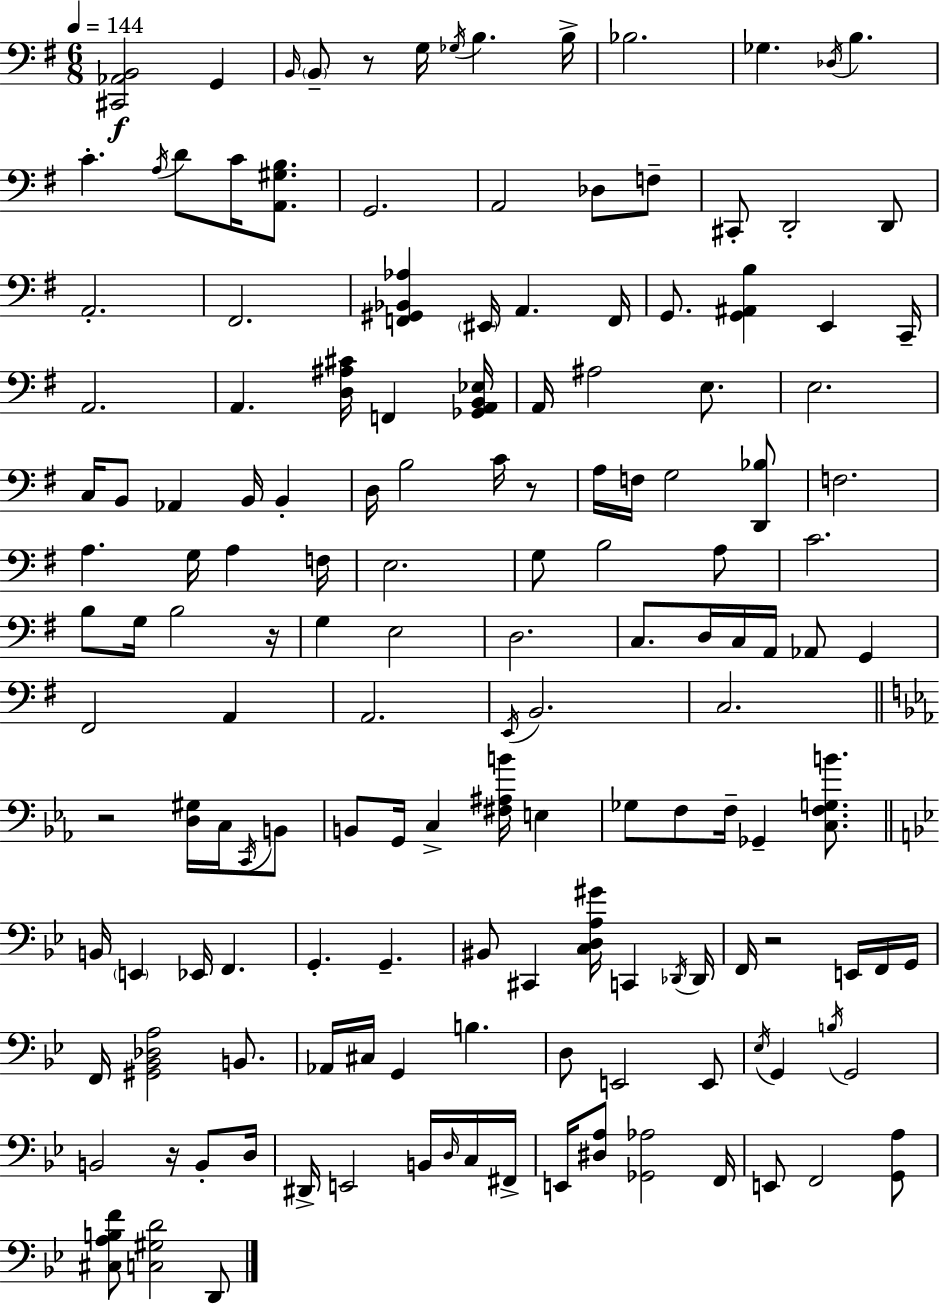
[C#2,Ab2,B2]/h G2/q {B2/s} B2/e R/e G3/s {Gb3/s} B3/q. B3/s Bb3/h. Gb3/q. {Db3/s} B3/q. C4/q. {A3/s} D4/e C4/s [A2,G#3,B3]/e. G2/h. A2/h Db3/e F3/e C#2/e D2/h D2/e A2/h. F#2/h. [F2,G#2,Bb2,Ab3]/q E#2/s A2/q. F2/s G2/e. [G2,A#2,B3]/q E2/q C2/s A2/h. A2/q. [D3,A#3,C#4]/s F2/q [Gb2,A2,B2,Eb3]/s A2/s A#3/h E3/e. E3/h. C3/s B2/e Ab2/q B2/s B2/q D3/s B3/h C4/s R/e A3/s F3/s G3/h [D2,Bb3]/e F3/h. A3/q. G3/s A3/q F3/s E3/h. G3/e B3/h A3/e C4/h. B3/e G3/s B3/h R/s G3/q E3/h D3/h. C3/e. D3/s C3/s A2/s Ab2/e G2/q F#2/h A2/q A2/h. {E2/s} B2/h. C3/h. R/h [D3,G#3]/s C3/s {C2/s} B2/e B2/e G2/s C3/q [F#3,A#3,B4]/s E3/q Gb3/e F3/e F3/s Gb2/q [C3,F3,G3,B4]/e. B2/s E2/q Eb2/s F2/q. G2/q. G2/q. B#2/e C#2/q [C3,D3,A3,G#4]/s C2/q {Db2/s} Db2/s F2/s R/h E2/s F2/s G2/s F2/s [G#2,Bb2,Db3,A3]/h B2/e. Ab2/s C#3/s G2/q B3/q. D3/e E2/h E2/e {Eb3/s} G2/q {B3/s} G2/h B2/h R/s B2/e D3/s D#2/s E2/h B2/s {D3/s} C3/s F#2/s E2/s [D#3,A3]/e [Gb2,Ab3]/h F2/s E2/e F2/h [G2,A3]/e [C#3,A3,B3,F4]/e [C3,G#3,D4]/h D2/e